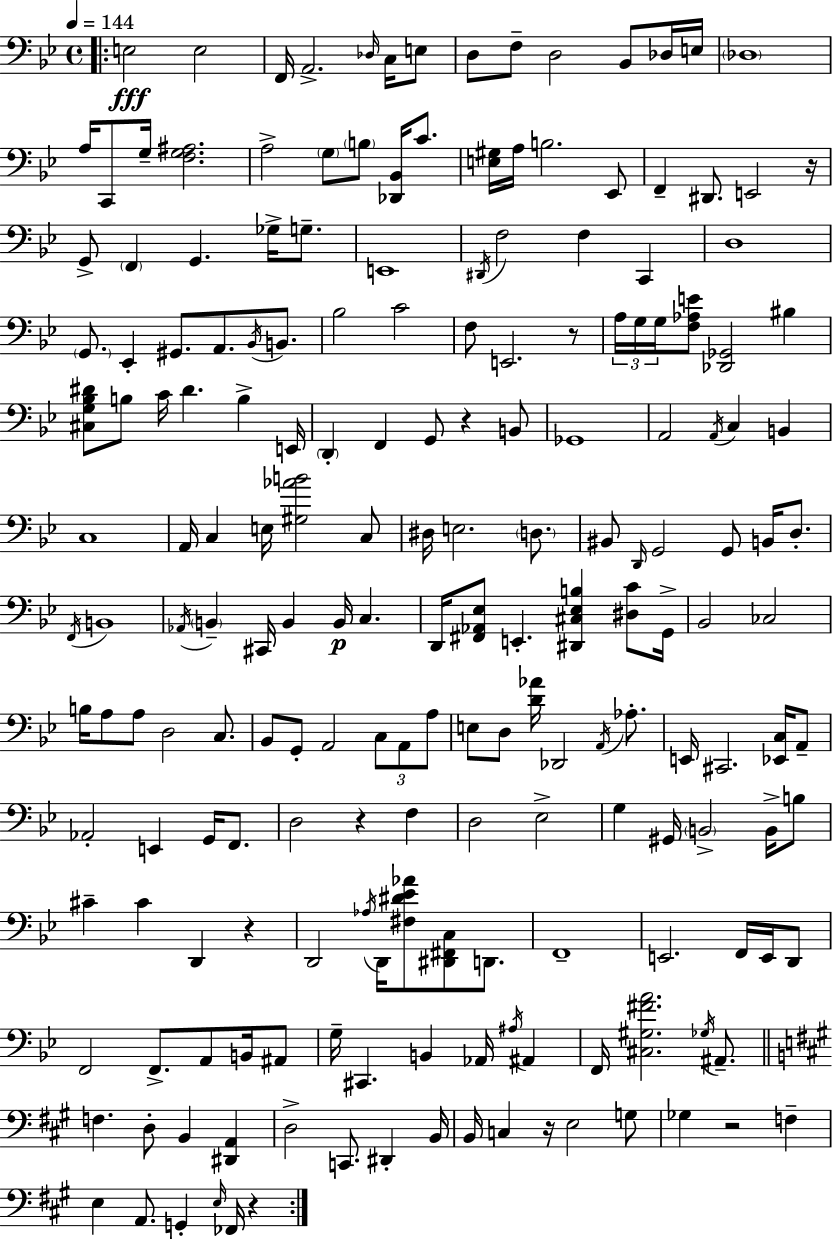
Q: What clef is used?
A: bass